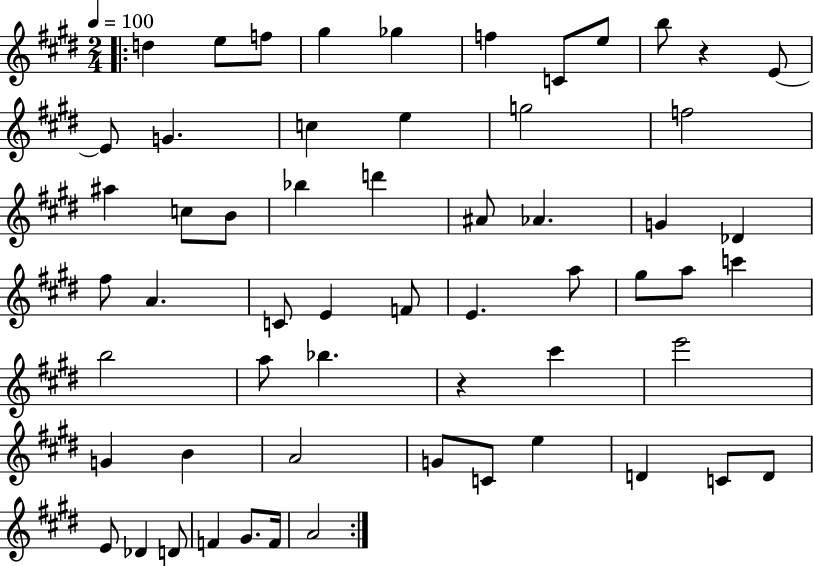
D5/q E5/e F5/e G#5/q Gb5/q F5/q C4/e E5/e B5/e R/q E4/e E4/e G4/q. C5/q E5/q G5/h F5/h A#5/q C5/e B4/e Bb5/q D6/q A#4/e Ab4/q. G4/q Db4/q F#5/e A4/q. C4/e E4/q F4/e E4/q. A5/e G#5/e A5/e C6/q B5/h A5/e Bb5/q. R/q C#6/q E6/h G4/q B4/q A4/h G4/e C4/e E5/q D4/q C4/e D4/e E4/e Db4/q D4/e F4/q G#4/e. F4/s A4/h